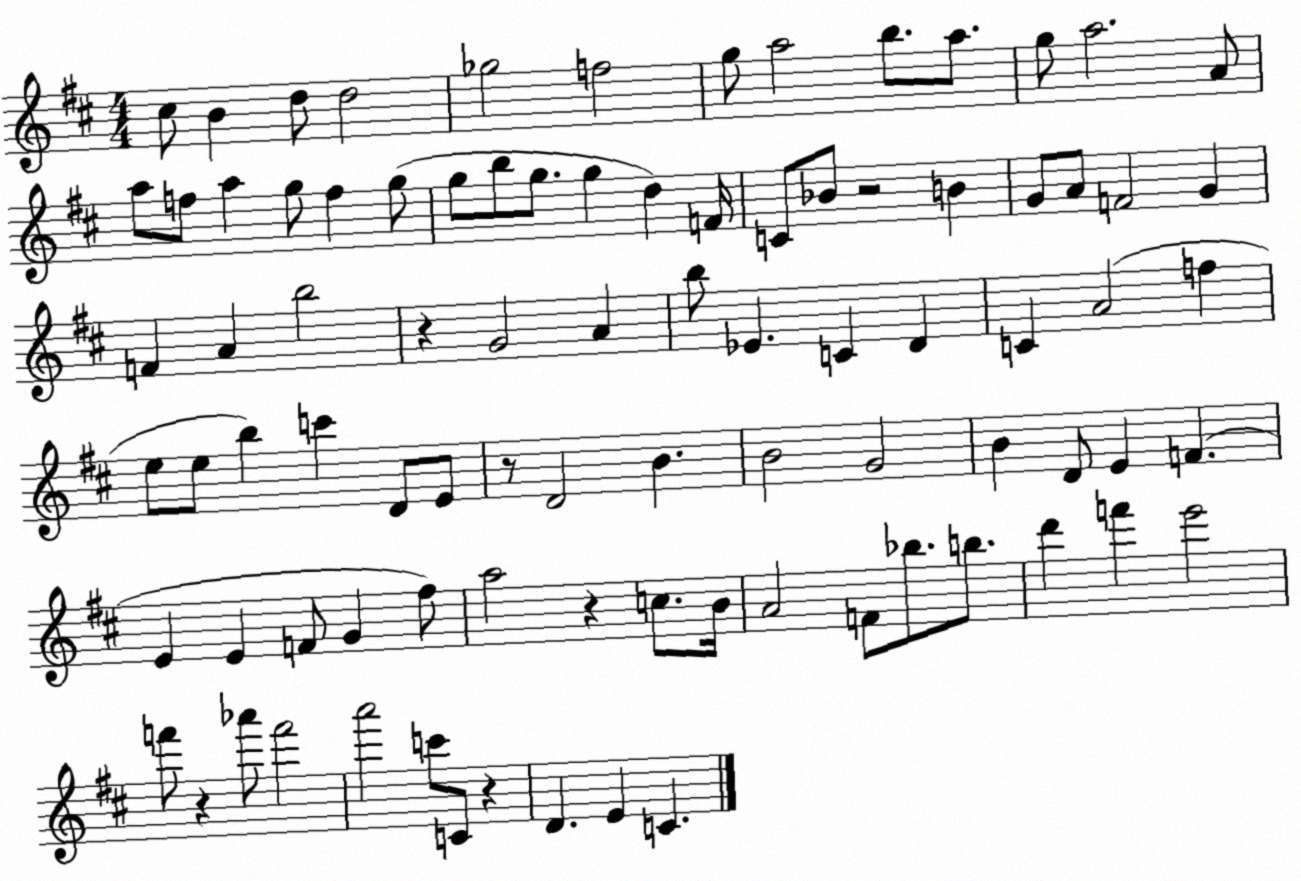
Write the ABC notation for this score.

X:1
T:
M:4/4
L:1/8
K:D
c B2 d d4 | _g4 =f4 | g a4 b3/2 a3/2 | g a6 A |
a =f a2 g =f2 (g | g b g3/2 g2 d2) =F/2 | =C _B z4 =B2 | G A =F4 G2 |
=F2 A2 b4 | z2 G4 A2 | b _E3 =C2 D2 | =C2 (A4 =f2 |
e e b2) =c'2 D E | z D4 B3 | B4 G4 | B2 D E2 (=F3 |
E2 E2 =F G2 ^f) | a4 z2 =c3/2 B/2 | A4 =F _b3/2 =b3/2 | d'2 =f'2 e'4 |
=f' z2 _a' =f'4 | a'4 =c' =C z2 | D3 E2 =C3 |]